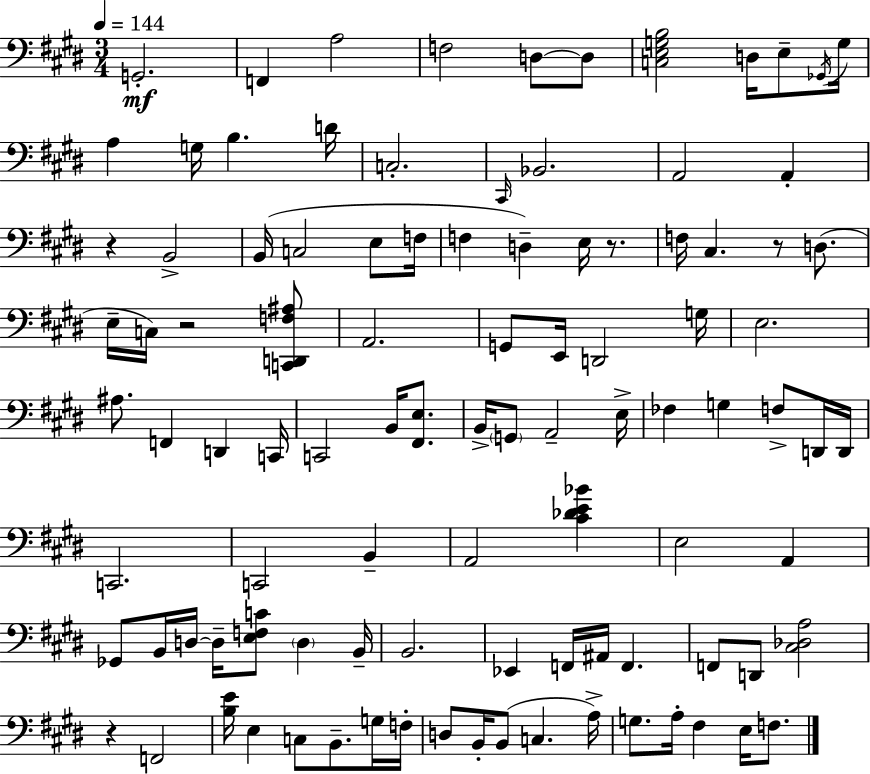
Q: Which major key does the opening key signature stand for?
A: E major